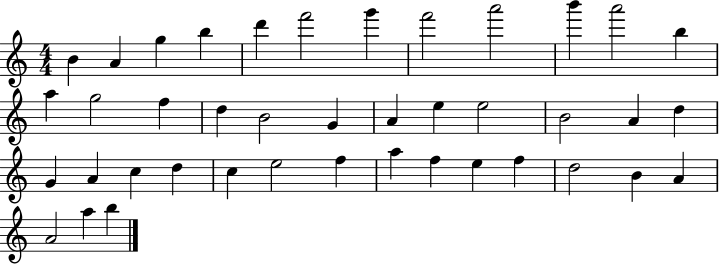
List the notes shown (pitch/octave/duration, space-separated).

B4/q A4/q G5/q B5/q D6/q F6/h G6/q F6/h A6/h B6/q A6/h B5/q A5/q G5/h F5/q D5/q B4/h G4/q A4/q E5/q E5/h B4/h A4/q D5/q G4/q A4/q C5/q D5/q C5/q E5/h F5/q A5/q F5/q E5/q F5/q D5/h B4/q A4/q A4/h A5/q B5/q